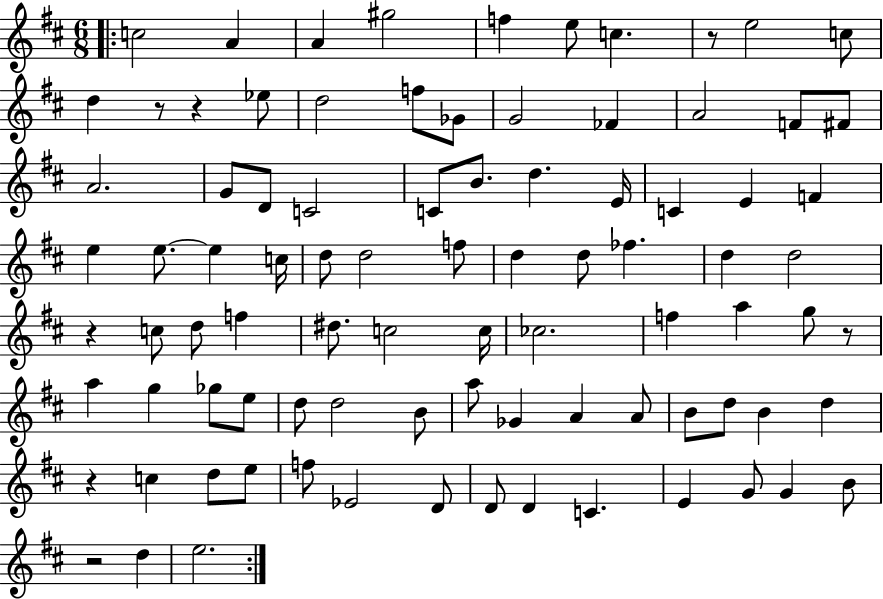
X:1
T:
M:6/8
L:1/8
K:D
|: =c4 A2 | A2 ^g4 | =f2 e =c3 | z e4 =c |
d2 z z2 _e | d4 =f _G | G4 _F2 | A4 =F ^F |
A6 | G D =C4 | =C B3/2 d3 E/2 | =C2 E2 =F2 |
e2 e3/2- e2 =c/2 | d d4 =f | d2 d _f3 | d2 d4 |
z2 =c d =f2 | ^d3/2 =c4 =c/2 | _c6 | =f2 a2 g z |
a2 g2 _g e | d d4 B | a _G2 A2 A | B d B2 d2 |
z2 =c2 d e | =f _E4 D | D D2 =C3 | E2 G G2 B |
z4 d2 | e6 :|